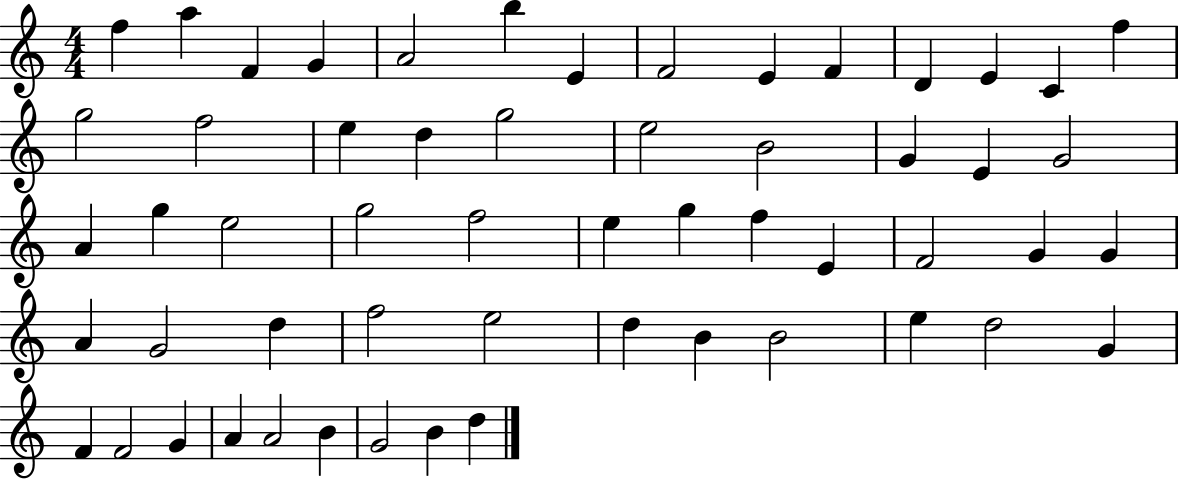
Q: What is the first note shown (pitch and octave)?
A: F5